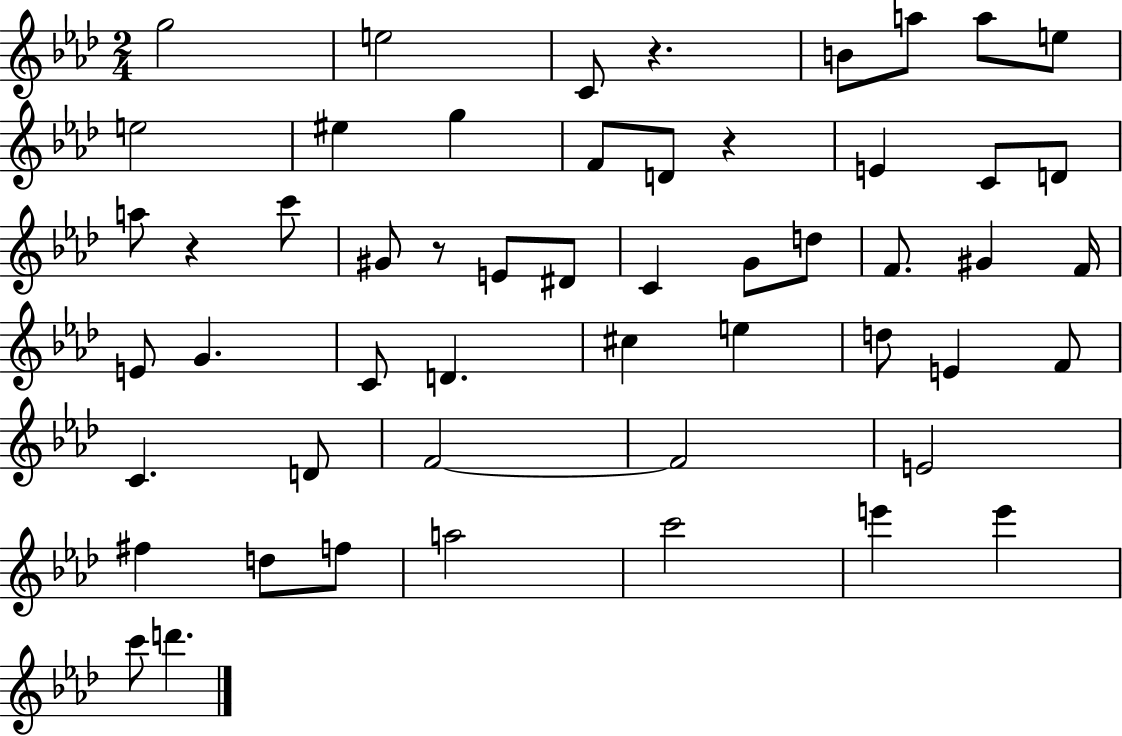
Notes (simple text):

G5/h E5/h C4/e R/q. B4/e A5/e A5/e E5/e E5/h E#5/q G5/q F4/e D4/e R/q E4/q C4/e D4/e A5/e R/q C6/e G#4/e R/e E4/e D#4/e C4/q G4/e D5/e F4/e. G#4/q F4/s E4/e G4/q. C4/e D4/q. C#5/q E5/q D5/e E4/q F4/e C4/q. D4/e F4/h F4/h E4/h F#5/q D5/e F5/e A5/h C6/h E6/q E6/q C6/e D6/q.